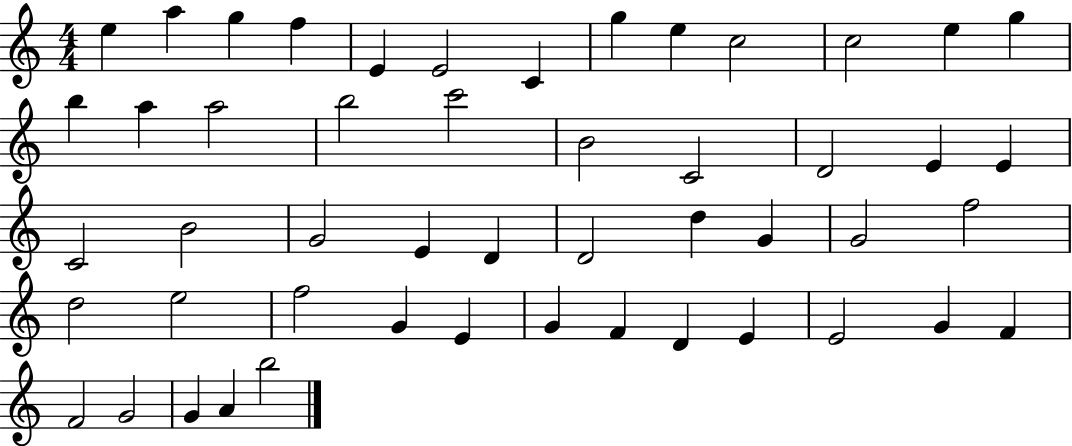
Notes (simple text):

E5/q A5/q G5/q F5/q E4/q E4/h C4/q G5/q E5/q C5/h C5/h E5/q G5/q B5/q A5/q A5/h B5/h C6/h B4/h C4/h D4/h E4/q E4/q C4/h B4/h G4/h E4/q D4/q D4/h D5/q G4/q G4/h F5/h D5/h E5/h F5/h G4/q E4/q G4/q F4/q D4/q E4/q E4/h G4/q F4/q F4/h G4/h G4/q A4/q B5/h